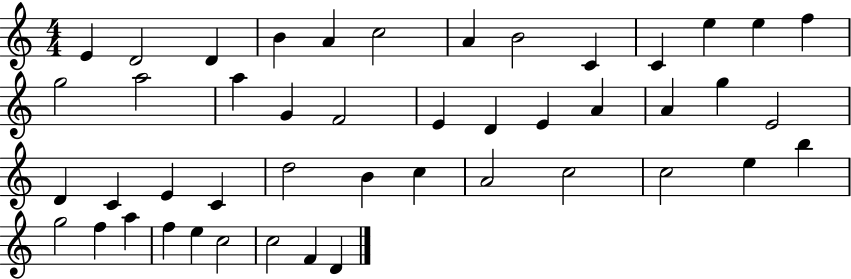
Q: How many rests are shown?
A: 0